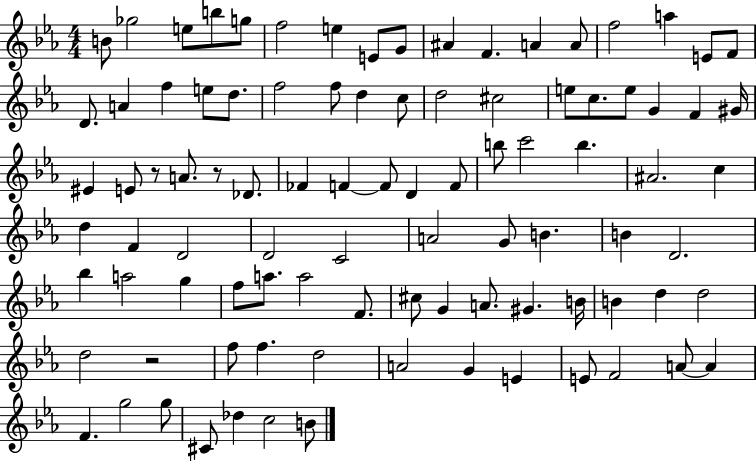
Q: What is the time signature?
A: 4/4